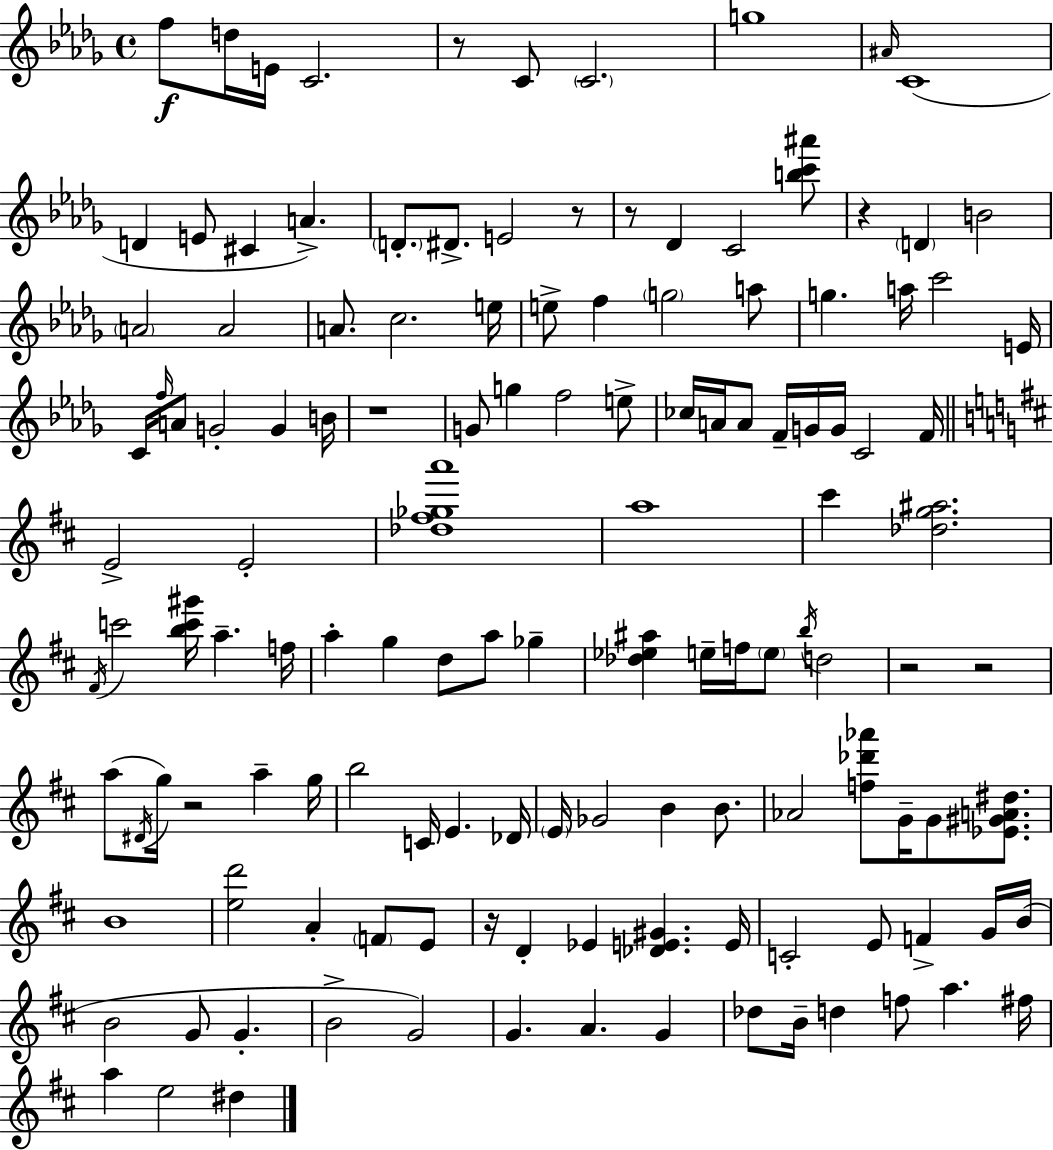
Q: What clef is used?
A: treble